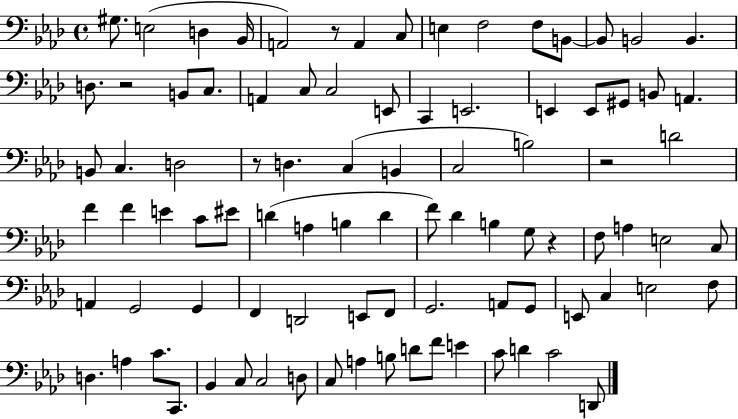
G#3/e. E3/h D3/q Bb2/s A2/h R/e A2/q C3/e E3/q F3/h F3/e B2/e B2/e B2/h B2/q. D3/e. R/h B2/e C3/e. A2/q C3/e C3/h E2/e C2/q E2/h. E2/q E2/e G#2/e B2/e A2/q. B2/e C3/q. D3/h R/e D3/q. C3/q B2/q C3/h B3/h R/h D4/h F4/q F4/q E4/q C4/e E#4/e D4/q A3/q B3/q D4/q F4/e Db4/q B3/q G3/e R/q F3/e A3/q E3/h C3/e A2/q G2/h G2/q F2/q D2/h E2/e F2/e G2/h. A2/e G2/e E2/e C3/q E3/h F3/e D3/q. A3/q C4/e. C2/e. Bb2/q C3/e C3/h D3/e C3/e A3/q B3/e D4/e F4/e E4/q C4/e D4/q C4/h D2/e